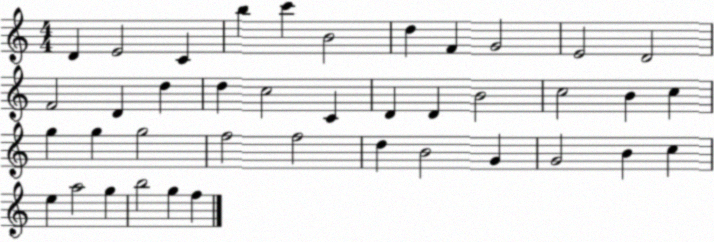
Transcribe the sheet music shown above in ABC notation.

X:1
T:
M:4/4
L:1/8
K:C
D2 E4 C2 | b2 c'2 B4 | d2 F2 G4 | E4 D4 |
F4 D2 d2 | d2 c4 C2 | D2 D2 B4 | c4 B2 c2 |
g2 g2 g4 | f4 f4 | d2 B4 G2 | G4 B2 c2 |
e2 a4 g2 | b4 g2 f2 |]